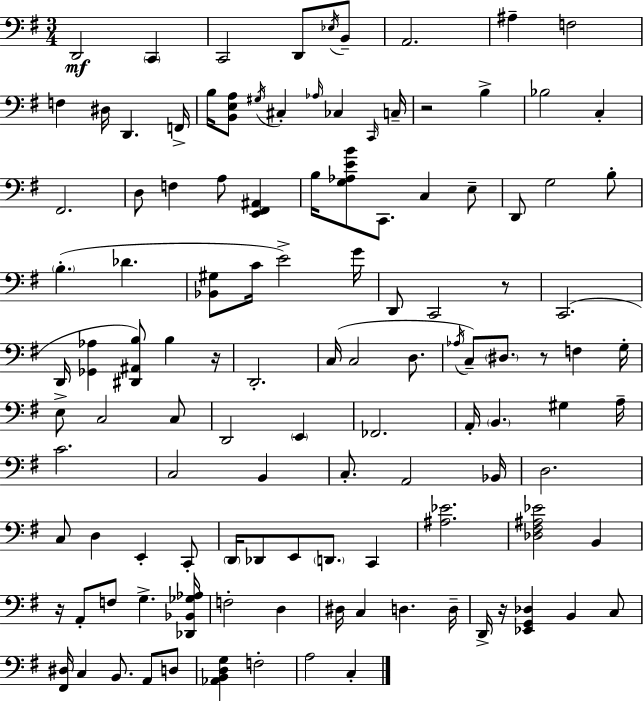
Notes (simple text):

D2/h C2/q C2/h D2/e {Eb3/s} B2/e A2/h. A#3/q F3/h F3/q D#3/s D2/q. F2/s B3/s [B2,E3,A3]/e {G#3/s} C#3/q {Ab3/s} Cb3/q {C2/s} C3/s R/h B3/q Bb3/h C3/q F#2/h. D3/e F3/q A3/e [E2,F#2,A#2]/q B3/s [G3,Ab3,E4,B4]/e C2/e. C3/q E3/e D2/e G3/h B3/e B3/q. Db4/q. [Bb2,G#3]/e C4/s E4/h G4/s D2/e C2/h R/e C2/h. D2/s [Gb2,Ab3]/q [D#2,A#2,B3]/e B3/q R/s D2/h. C3/s C3/h D3/e. {Ab3/s} C3/e D#3/e. R/e F3/q G3/s E3/e C3/h C3/e D2/h E2/q Fb2/h. A2/s B2/q. G#3/q A3/s C4/h. C3/h B2/q C3/e. A2/h Bb2/s D3/h. C3/e D3/q E2/q C2/e D2/s Db2/e E2/e D2/e. C2/q [A#3,Eb4]/h. [Db3,F#3,A#3,Eb4]/h B2/q R/s A2/e F3/e G3/q. [Db2,Bb2,Gb3,Ab3]/s F3/h D3/q D#3/s C3/q D3/q. D3/s D2/s R/s [Eb2,G2,Db3]/q B2/q C3/e [F#2,D#3]/s C3/q B2/e. A2/e D3/e [Ab2,B2,D3,G3]/q F3/h A3/h C3/q